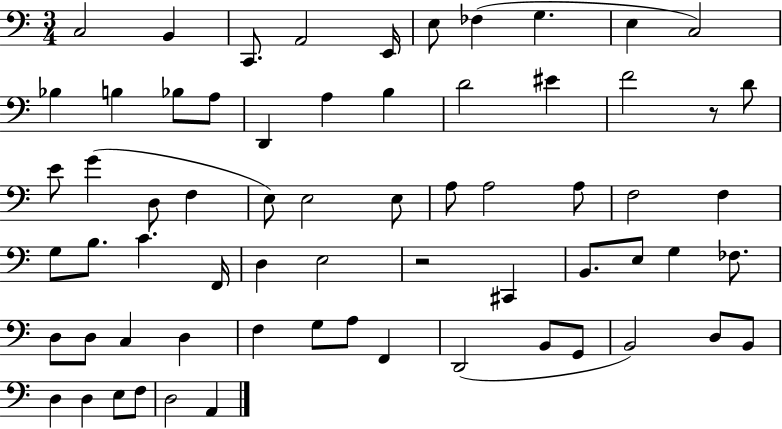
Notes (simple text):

C3/h B2/q C2/e. A2/h E2/s E3/e Fb3/q G3/q. E3/q C3/h Bb3/q B3/q Bb3/e A3/e D2/q A3/q B3/q D4/h E#4/q F4/h R/e D4/e E4/e G4/q D3/e F3/q E3/e E3/h E3/e A3/e A3/h A3/e F3/h F3/q G3/e B3/e. C4/q. F2/s D3/q E3/h R/h C#2/q B2/e. E3/e G3/q Fb3/e. D3/e D3/e C3/q D3/q F3/q G3/e A3/e F2/q D2/h B2/e G2/e B2/h D3/e B2/e D3/q D3/q E3/e F3/e D3/h A2/q